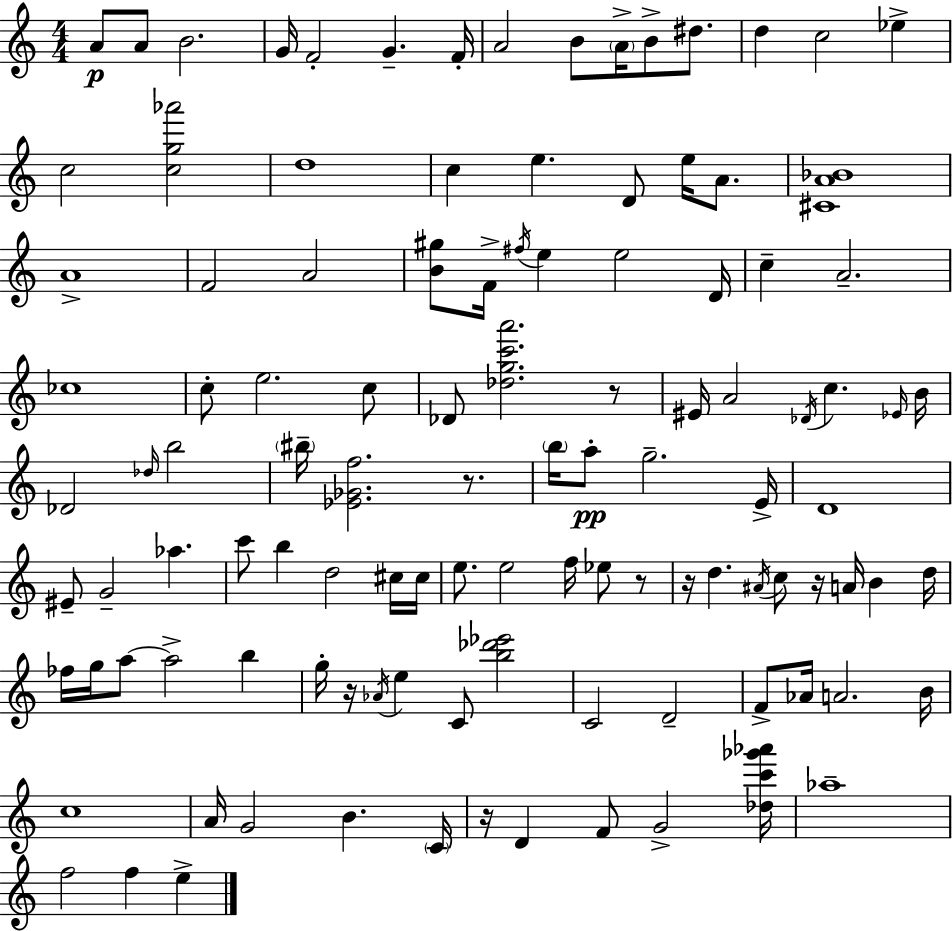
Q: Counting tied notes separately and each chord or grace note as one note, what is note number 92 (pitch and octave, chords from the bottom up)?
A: C5